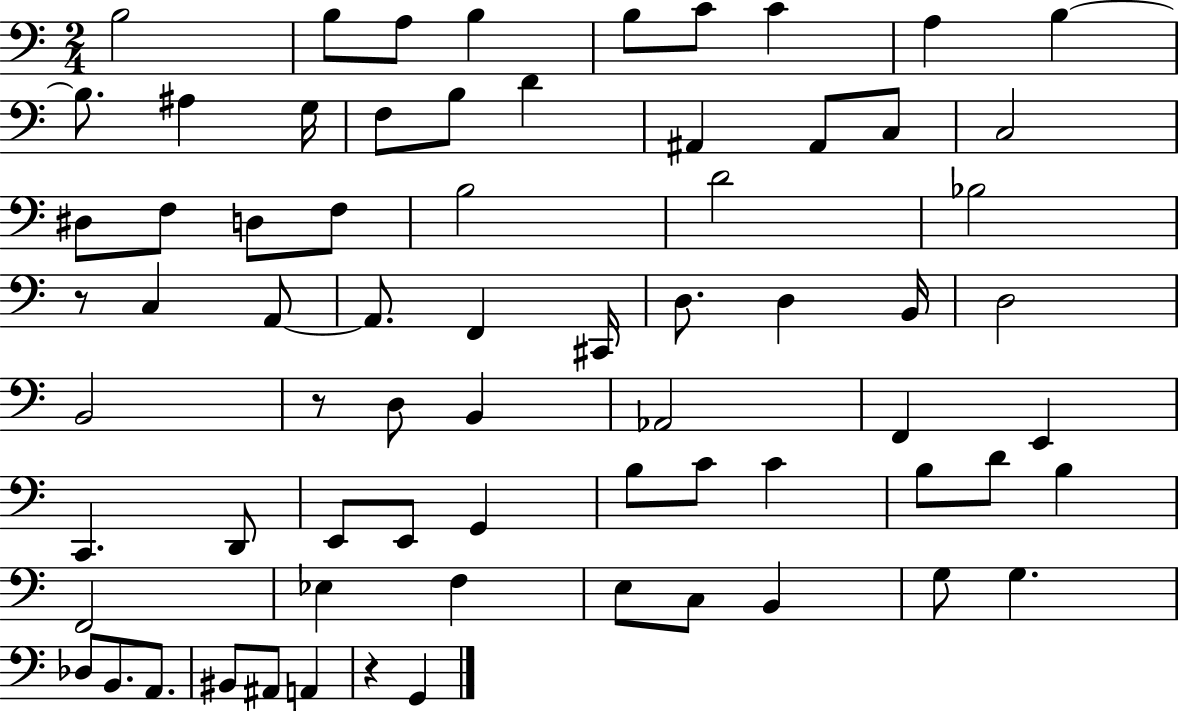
{
  \clef bass
  \numericTimeSignature
  \time 2/4
  \key c \major
  b2 | b8 a8 b4 | b8 c'8 c'4 | a4 b4~ | \break b8. ais4 g16 | f8 b8 d'4 | ais,4 ais,8 c8 | c2 | \break dis8 f8 d8 f8 | b2 | d'2 | bes2 | \break r8 c4 a,8~ | a,8. f,4 cis,16 | d8. d4 b,16 | d2 | \break b,2 | r8 d8 b,4 | aes,2 | f,4 e,4 | \break c,4. d,8 | e,8 e,8 g,4 | b8 c'8 c'4 | b8 d'8 b4 | \break f,2 | ees4 f4 | e8 c8 b,4 | g8 g4. | \break des8 b,8. a,8. | bis,8 ais,8 a,4 | r4 g,4 | \bar "|."
}